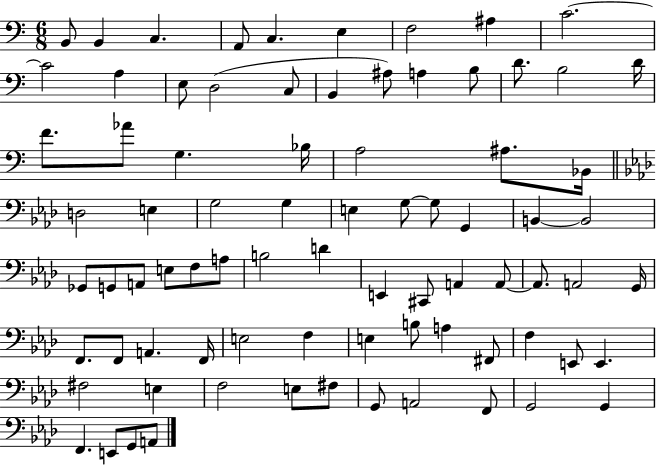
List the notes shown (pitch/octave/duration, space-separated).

B2/e B2/q C3/q. A2/e C3/q. E3/q F3/h A#3/q C4/h. C4/h A3/q E3/e D3/h C3/e B2/q A#3/e A3/q B3/e D4/e. B3/h D4/s F4/e. Ab4/e G3/q. Bb3/s A3/h A#3/e. Bb2/s D3/h E3/q G3/h G3/q E3/q G3/e G3/e G2/q B2/q B2/h Gb2/e G2/e A2/e E3/e F3/e A3/e B3/h D4/q E2/q C#2/e A2/q A2/e A2/e. A2/h G2/s F2/e. F2/e A2/q. F2/s E3/h F3/q E3/q B3/e A3/q F#2/e F3/q E2/e E2/q. F#3/h E3/q F3/h E3/e F#3/e G2/e A2/h F2/e G2/h G2/q F2/q. E2/e G2/e A2/e